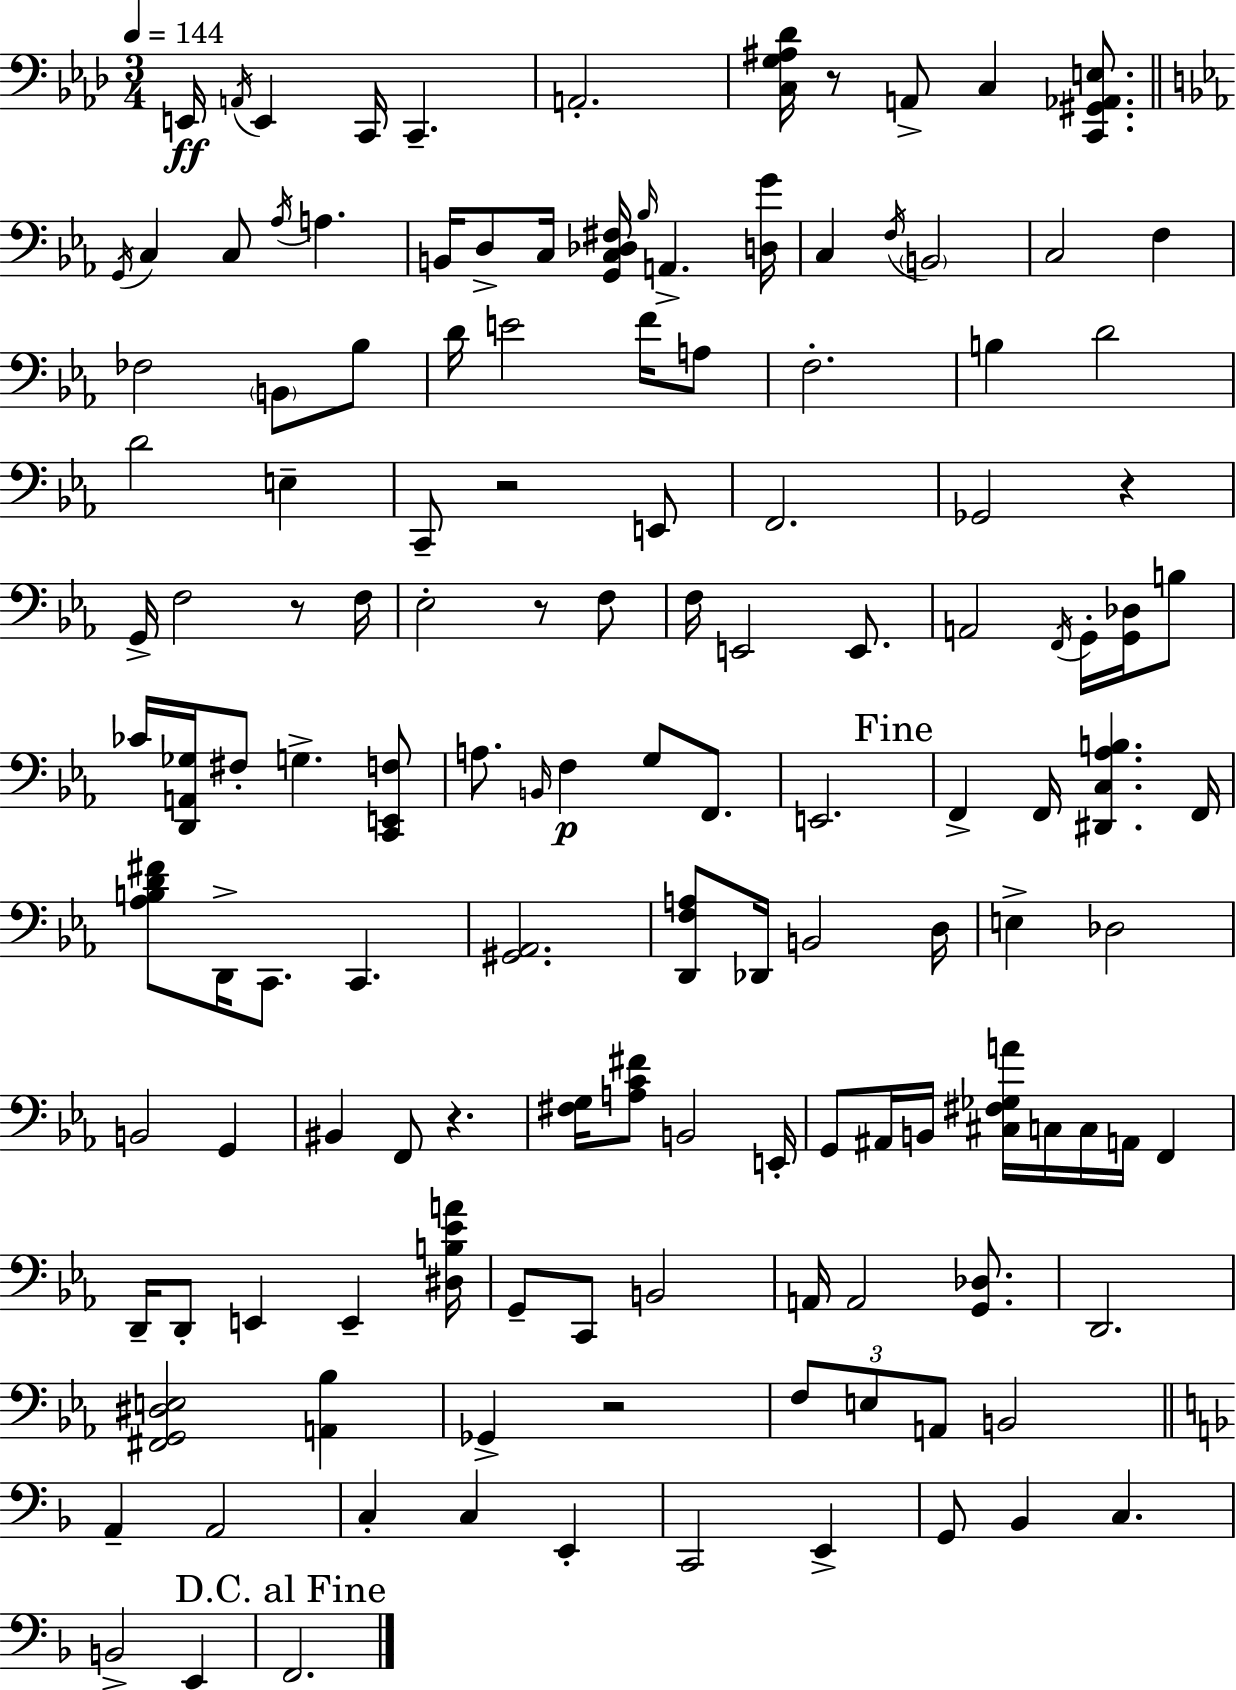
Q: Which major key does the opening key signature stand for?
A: Ab major